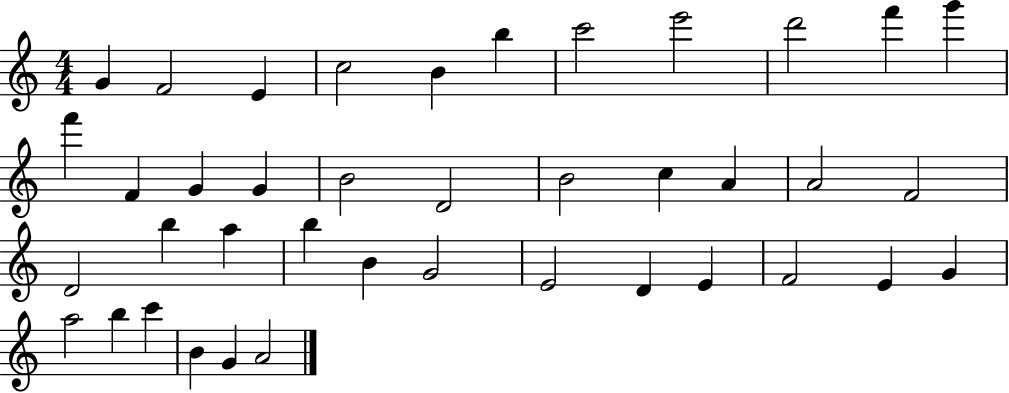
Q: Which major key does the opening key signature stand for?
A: C major